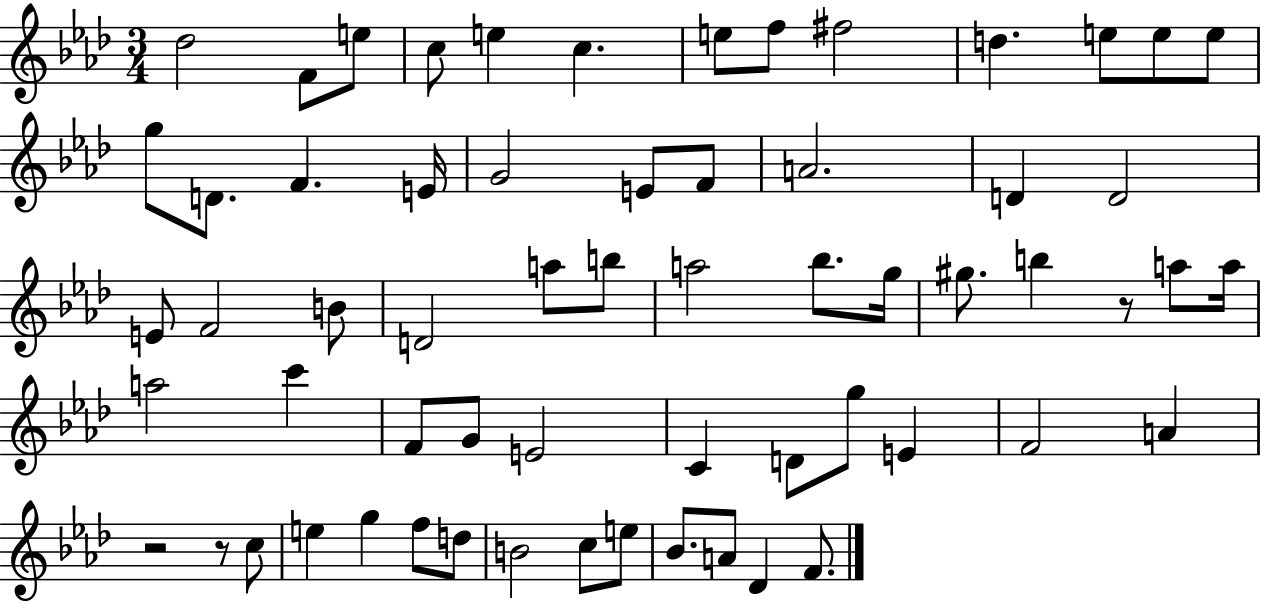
Db5/h F4/e E5/e C5/e E5/q C5/q. E5/e F5/e F#5/h D5/q. E5/e E5/e E5/e G5/e D4/e. F4/q. E4/s G4/h E4/e F4/e A4/h. D4/q D4/h E4/e F4/h B4/e D4/h A5/e B5/e A5/h Bb5/e. G5/s G#5/e. B5/q R/e A5/e A5/s A5/h C6/q F4/e G4/e E4/h C4/q D4/e G5/e E4/q F4/h A4/q R/h R/e C5/e E5/q G5/q F5/e D5/e B4/h C5/e E5/e Bb4/e. A4/e Db4/q F4/e.